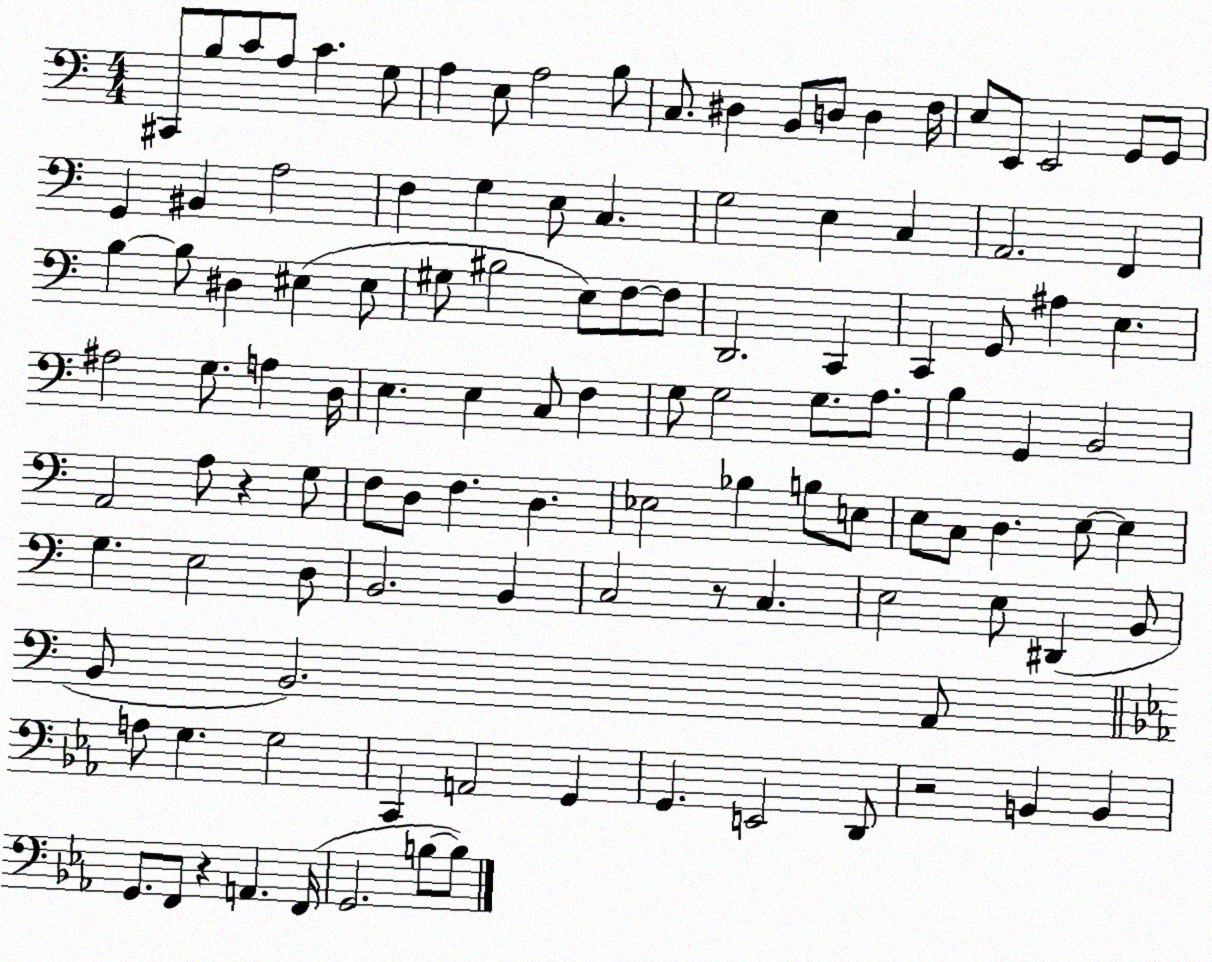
X:1
T:
M:4/4
L:1/8
K:C clef=bass
^C,, B, =C A, =C3 G, | A,2 E, A,4 B, | C,3/2 ^D,2 B,, =D, =D,2 F,/2 | E, E,, E,,4 G,, G,, |
G,,2 ^B,,2 A,4 | F,2 G,2 E, C,3 | G,4 E,2 C,2 | A,,6 F,,2 |
B,2- B, ^D,2 (^E,2 ^E, | ^G, ^B,4 E,) F,- F, | D,,6 C,,2 | C,,2 G,, ^A,2 E,3 |
^A,4 G,3/2 =A,2 D,/2 | E,3 E,2 C, F,2 | G, G,4 G,3/2 A,3/2 | B,2 G,,2 B,,4 |
A,,4 A, z2 G, | F, D, F,3 D,3 | _E,4 _B,2 =B, =E, | E, C, D,3 E,- E,2 |
G,3 E,4 D, | B,,6 B,,2 | C,4 z C,3 | E,4 E, (^D,,2 B,, |
B,, B,,6) A,, ||
K:Eb clef=bass
=A, G,3 G,4 | C,,2 =A,,4 G,,2 | G,,3 =E,,4 D,, | z4 =B,,2 =B,,2 |
G,,3/2 F,, z2 =A,,3 (F,,/2 | G,,6 =B,- =B,) |]